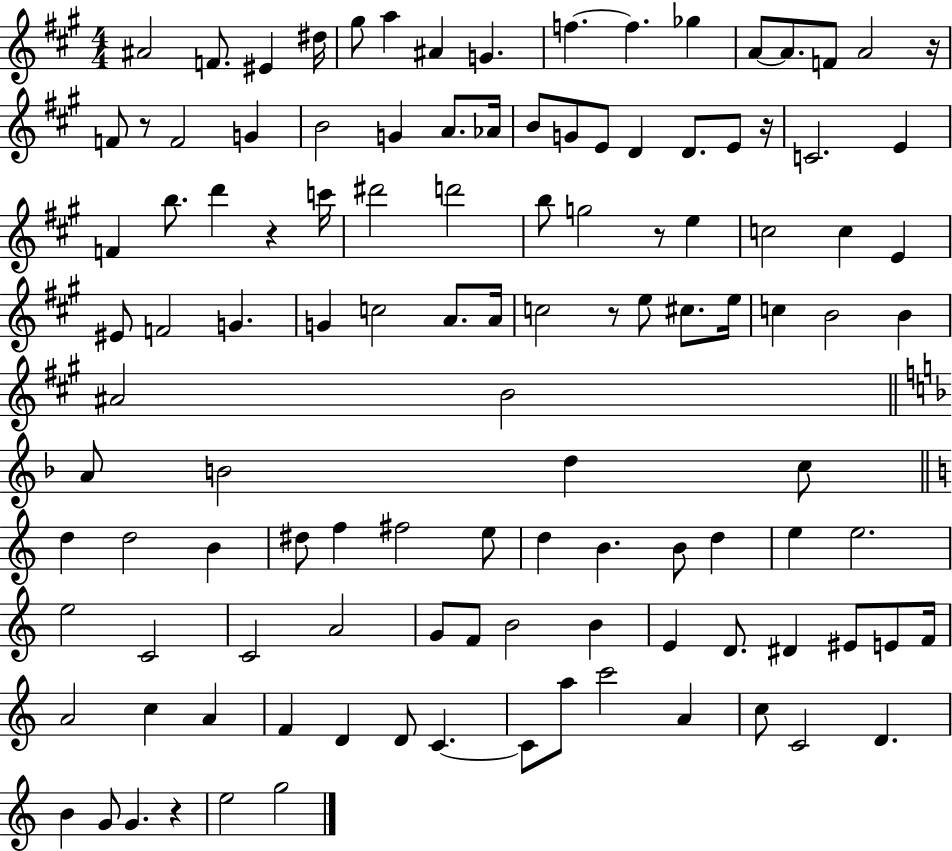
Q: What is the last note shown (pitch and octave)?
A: G5